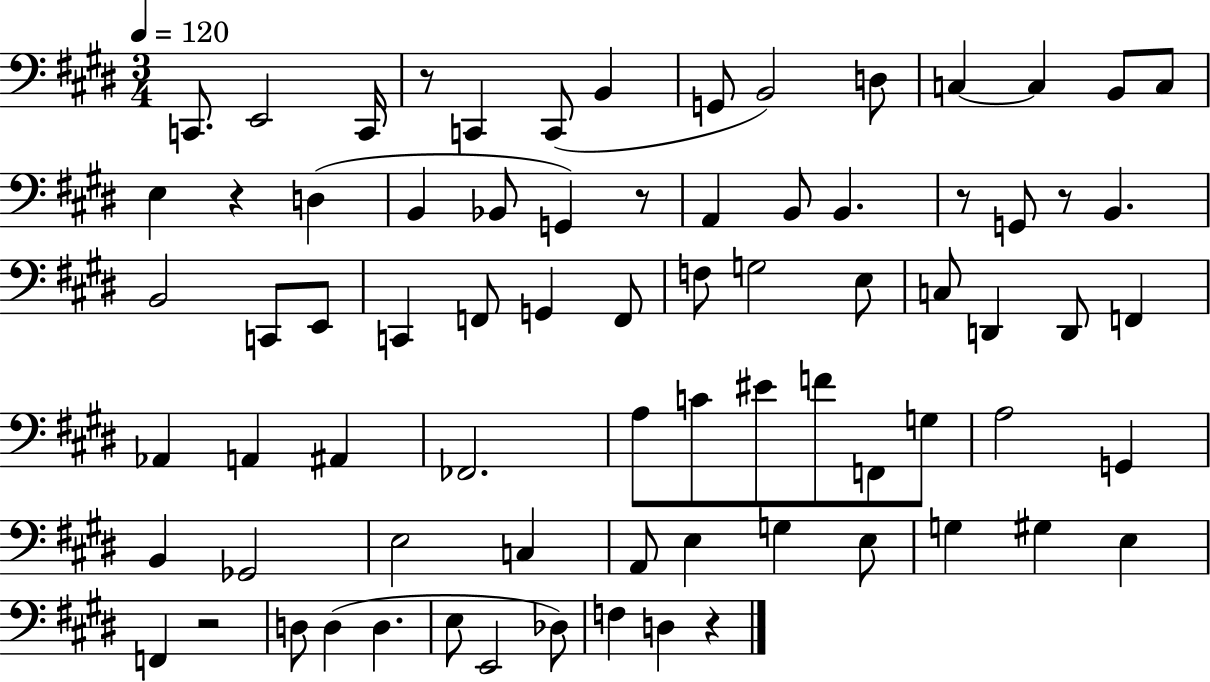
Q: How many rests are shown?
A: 7